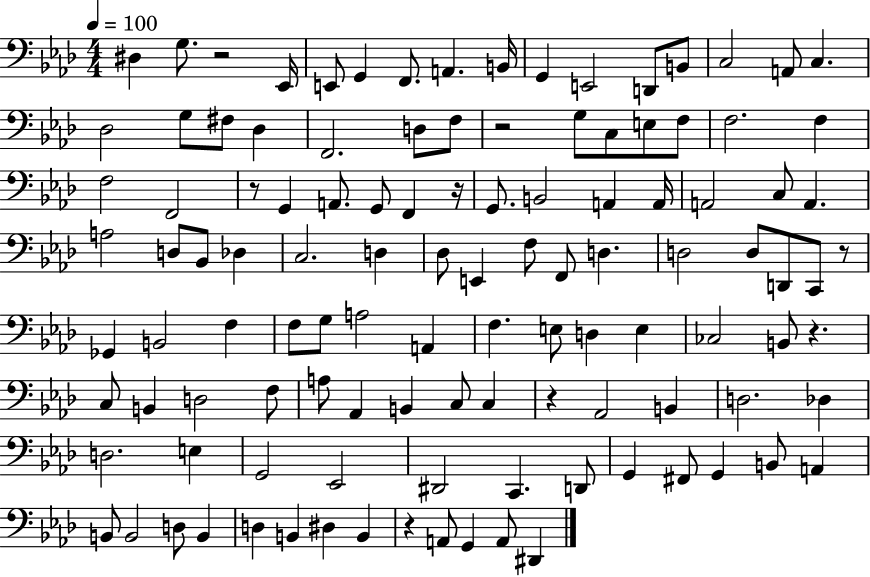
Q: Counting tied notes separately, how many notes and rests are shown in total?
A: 114